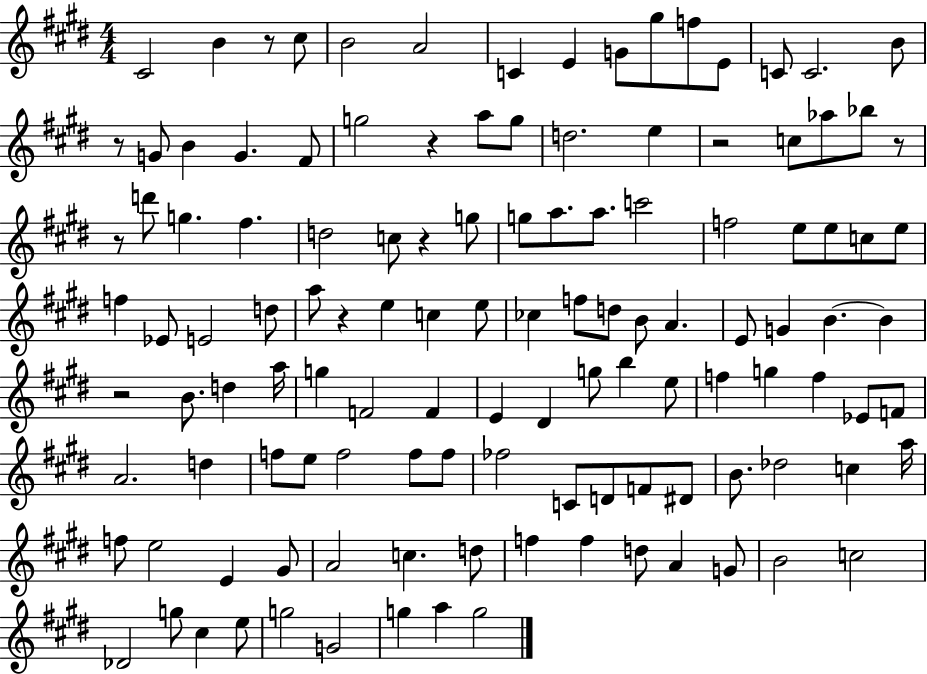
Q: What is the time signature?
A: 4/4